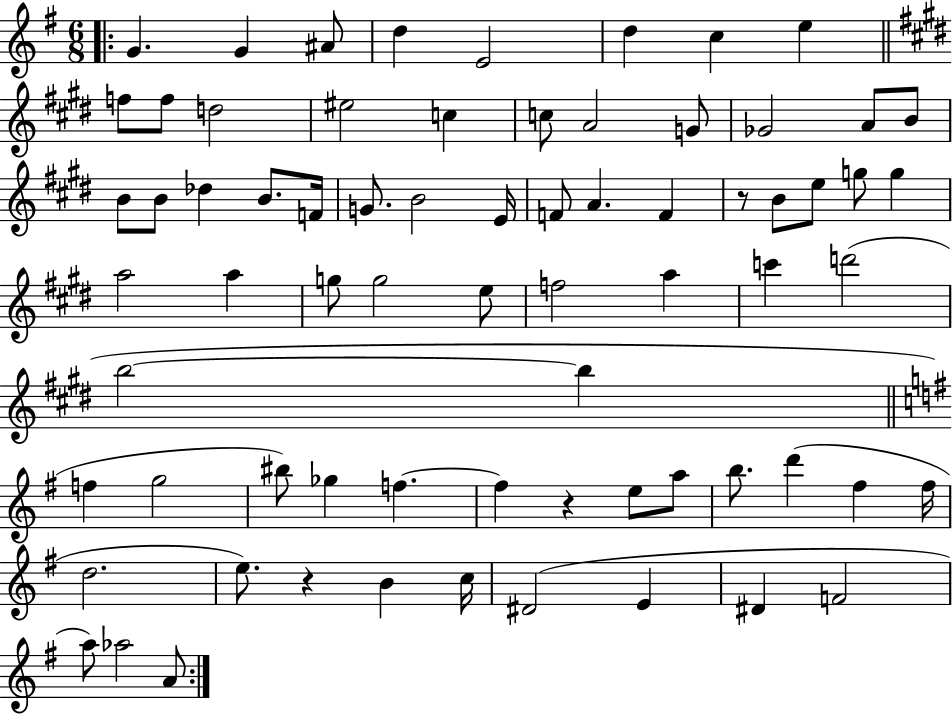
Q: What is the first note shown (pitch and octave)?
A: G4